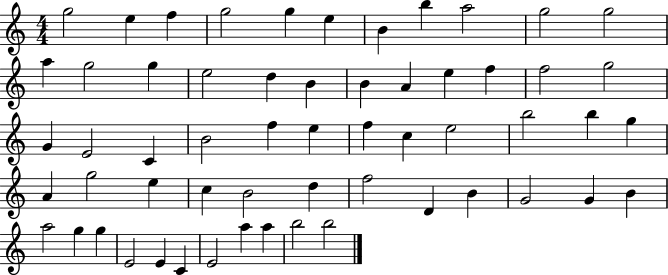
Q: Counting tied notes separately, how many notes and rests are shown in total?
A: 58